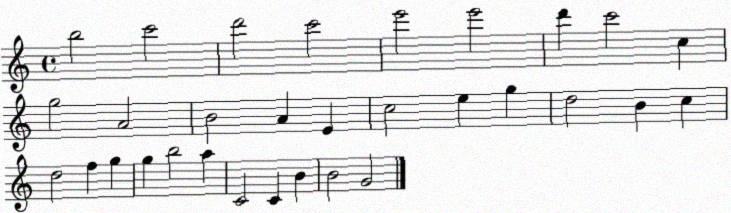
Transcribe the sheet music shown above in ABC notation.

X:1
T:
M:C
L:1/8
K:C
b4 c'4 | d'4 c'4 | e'4 e'4 | d'2 c'4 c2 |
g4 A4 | B4 A2 E2 | c4 e2 g2 | d4 B2 c2 |
d4 f2 g2 | g2 b4 a2 | C4 C2 B2 | B4 G4 |]